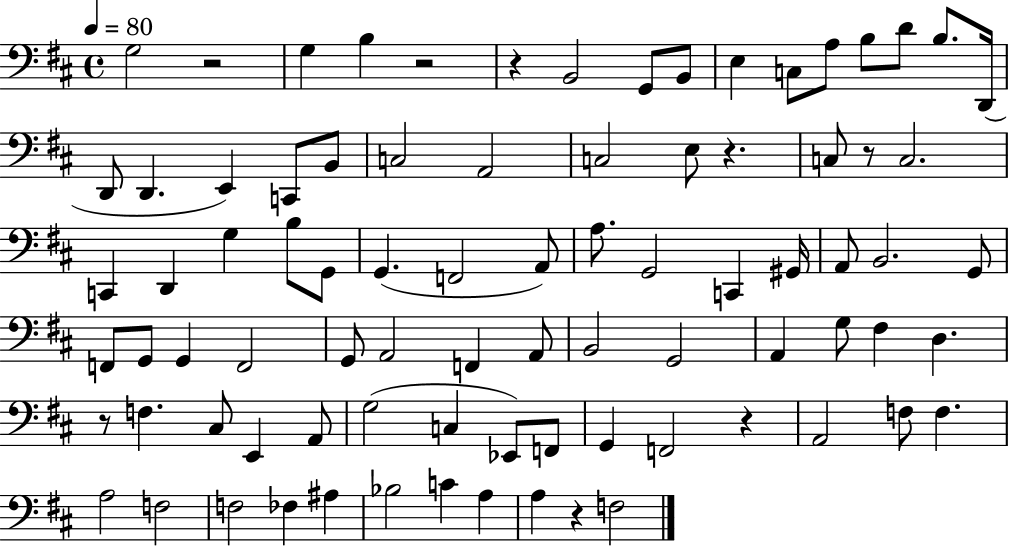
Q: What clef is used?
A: bass